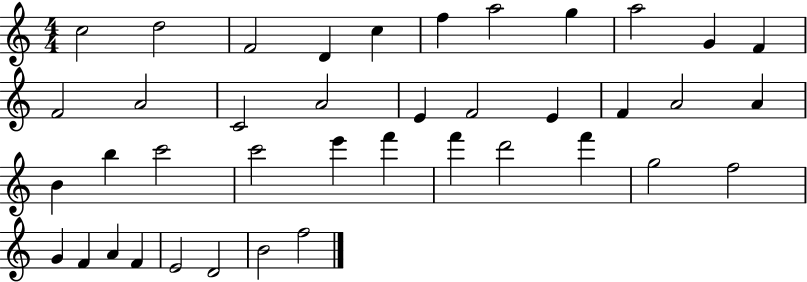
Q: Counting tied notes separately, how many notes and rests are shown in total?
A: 40